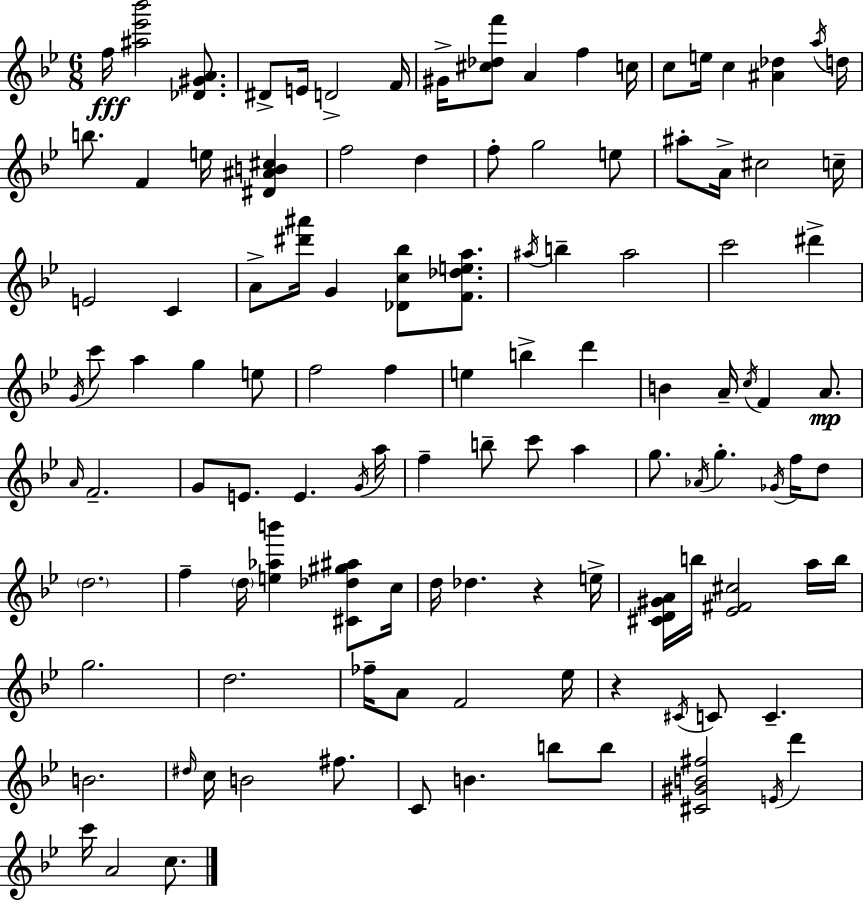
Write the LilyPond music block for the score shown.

{
  \clef treble
  \numericTimeSignature
  \time 6/8
  \key g \minor
  f''16\fff <ais'' ees''' bes'''>2 <des' gis' a'>8. | dis'8-> e'16 d'2-> f'16 | gis'16-> <cis'' des'' f'''>8 a'4 f''4 c''16 | c''8 e''16 c''4 <ais' des''>4 \acciaccatura { a''16 } d''16 | \break b''8. f'4 e''16 <dis' ais' b' cis''>4 | f''2 d''4 | f''8-. g''2 e''8 | ais''8-. a'16-> cis''2 c''16-- | \break e'2 c'4 | a'8-> <dis''' ais'''>16 g'4 <des' c'' bes''>8 <f' des'' e'' a''>8. | \acciaccatura { ais''16 } b''4-- ais''2 | c'''2 dis'''4-> | \break \acciaccatura { g'16 } c'''8 a''4 g''4 e''8 | f''2 f''4 | e''4 b''4-> d'''4 | b'4 a'16-- \acciaccatura { c''16 } f'4 a'8.\mp | \break \grace { a'16 } f'2.-- | g'8 e'8. e'4. \acciaccatura { g'16 } a''16 | f''4-- b''8-- c'''8 a''4 | g''8. \acciaccatura { aes'16 } g''4.-. \acciaccatura { ges'16 } f''16 d''8 | \break \parenthesize d''2. | f''4-- \parenthesize d''16 <e'' aes'' b'''>4 <cis' des'' gis'' ais''>8 c''16 | d''16 des''4. r4 e''16-> | <cis' d' gis' a'>16 b''16 <ees' fis' cis''>2 a''16 b''16 | \break g''2. | d''2. | fes''16-- a'8 f'2 ees''16 | r4 \acciaccatura { cis'16 } c'8 c'4.-- | \break b'2. | \grace { dis''16 } c''16 b'2 fis''8. | c'8 b'4. b''8 b''8 | <cis' gis' b' fis''>2 \acciaccatura { e'16 } d'''4 | \break c'''16 a'2 c''8. | \bar "|."
}